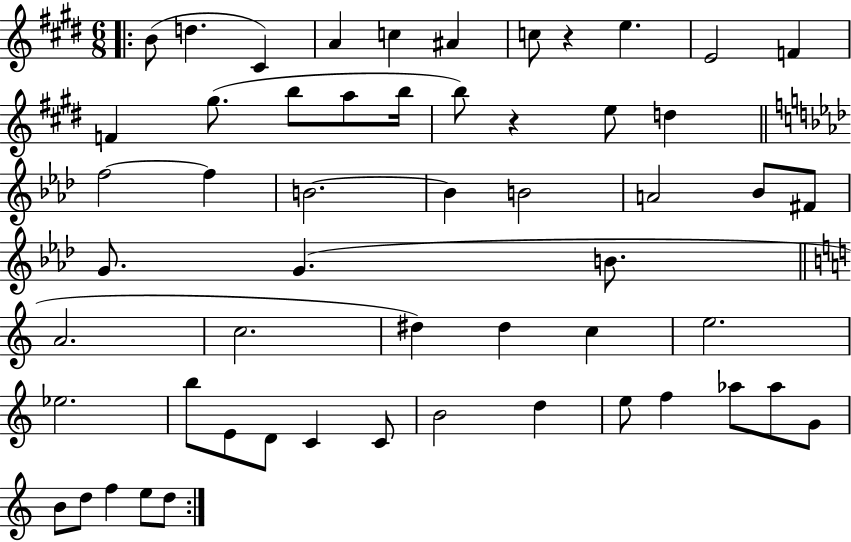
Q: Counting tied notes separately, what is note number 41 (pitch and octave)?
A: C4